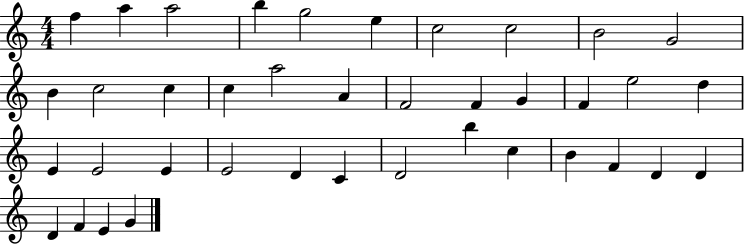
{
  \clef treble
  \numericTimeSignature
  \time 4/4
  \key c \major
  f''4 a''4 a''2 | b''4 g''2 e''4 | c''2 c''2 | b'2 g'2 | \break b'4 c''2 c''4 | c''4 a''2 a'4 | f'2 f'4 g'4 | f'4 e''2 d''4 | \break e'4 e'2 e'4 | e'2 d'4 c'4 | d'2 b''4 c''4 | b'4 f'4 d'4 d'4 | \break d'4 f'4 e'4 g'4 | \bar "|."
}